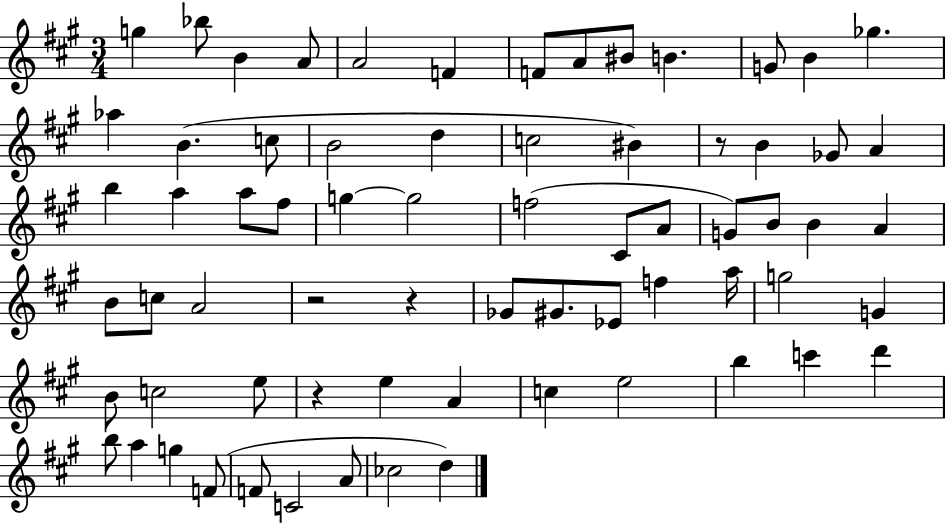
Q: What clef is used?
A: treble